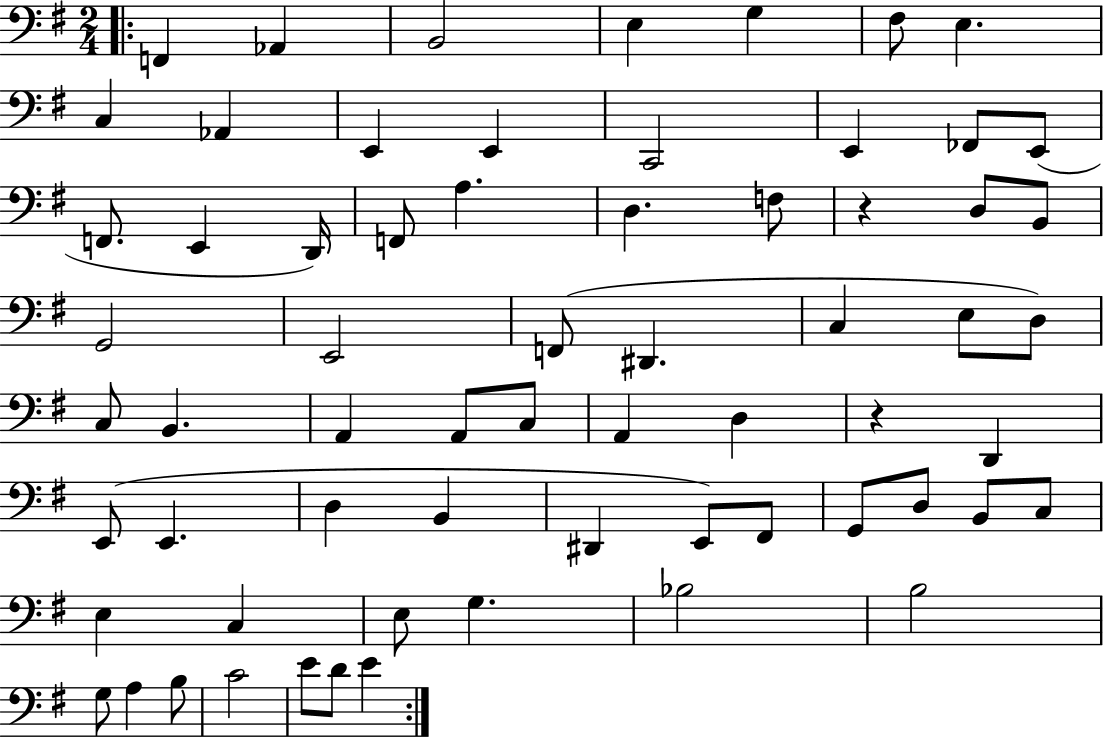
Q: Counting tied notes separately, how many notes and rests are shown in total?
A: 65